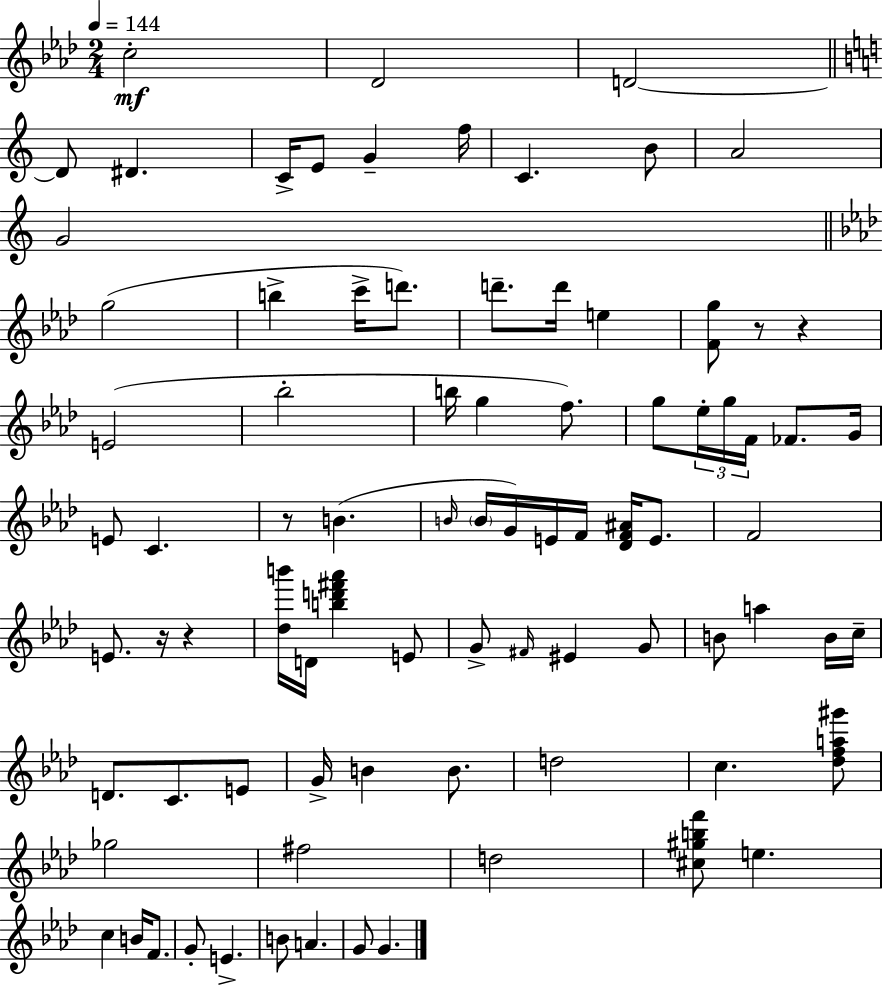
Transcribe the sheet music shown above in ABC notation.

X:1
T:
M:2/4
L:1/8
Q:1/4=144
K:Ab
!mf!.c4 | D4 | =D4- ||
K:C
D ^D3 | !accent!C/2 E !tenuto!G2 f/2 | C3 B | A4 |
G4 ||
K:Ab
(g4 | !accent!=b2 !accent!c'/2 =d'3/2) | !tenuto!=d'3/2 =d'/2 =e2 | [Fg] z z2 |
(=E4 | .b4 | =b/2 g2 f3/2) | g (3.e/2 g/2 F/2 _F3/2 G/2 |
=E C3 | z (=B3 | {=B/2} =B/2 G/2) =E/2 F/2 [DF^A]/2 =E3/2 | F4 |
=E3/2 z/2 z2 | [d=b']/2 =D/2 [=b=d'^f'a']2 =E | !accent!G {^F/2} ^E2 G | =B =a2 =B/2 !tenuto!c/2 |
=D3/2 C3/2 =E | !accent!G/2 =B2 =B3/2 | =d4 | c3 [df=a^g'] |
_g4 | ^f4 | =d4 | [^c^g=bf'] =e3 |
c2 =B/2 F3/2 | .G !accent!=E3 | =B =A3 | G G3 |]